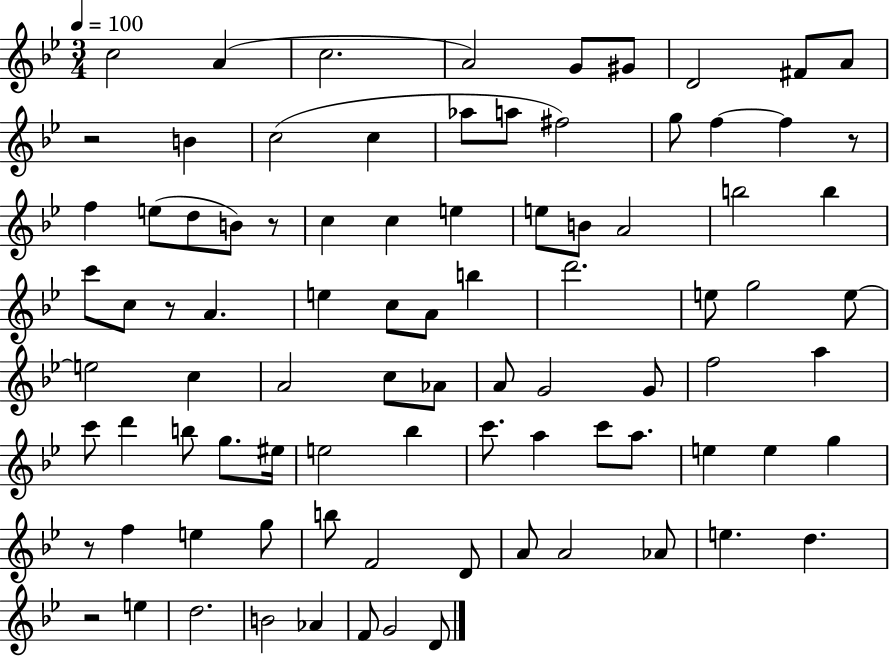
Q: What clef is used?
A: treble